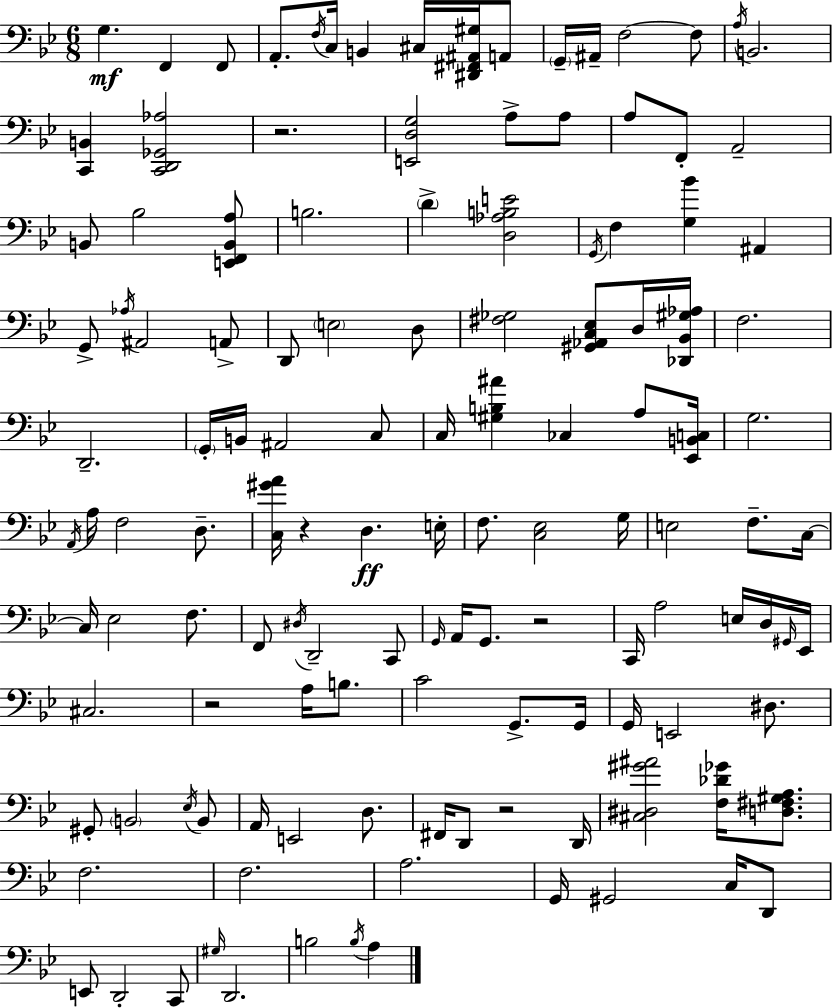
X:1
T:
M:6/8
L:1/8
K:Gm clef=bass
!mf!G,3 F,,2 F,, | .A,,3/2 {/F,/2} C,/2 =B,,2 ^C,/2 [^D,,^F,,^A,,^G,]/2 =A,, | !tenuto!G,,/2 !tenuto!^A,,/2 F,4- F, | {/A,/2} =B,,6 |
[C,,=B,,]2 [C,,D,,_G,,_A,]4 | z6 | [=E,,D,G,]4 !accent!A, A, | A, .F,, !tenuto!A,,4 |
=B,, _B,4 [=E,,F,,=B,,A,] | =B,6 | !accent!D2 [D,_A,=B,=E]4 | {/G,,/2} F,2 [G,B]2 ^A,,2 |
!accent!G,, {/_A,/2} ^A,,4 !accent!=A,, | D,, =E,4 D, | [^F,_G,]4 [^G,,_A,,C,E,] D,/2 [_D,,B,,^G,_A,]/2 | F,6 |
!tenuto!D,,6 | .G,,/2 =B,,/2 ^A,,4 C, | C,/2 [^G,=B,^A]2 _C,2 =A, [E,,=B,,=C,]/2 | G,6 |
{/A,,/2} A,/2 F,4 !tenuto!D,3/2 | [C,^GA]/2 z2 !ff!D,3 .=E,/2 | F,3/2 [C,E,]4 G,/2 | =E,4 !tenuto!F,3/2 C,/2- |
C,/2 E,4 F,3/2 | F,, {/^D,/2} !tenuto!=D,,4 C,, | {G,,/2} A,,/2 G,,3/2 z4 | C,,/2 A,4 =E,/2 D,/2 {^G,,/2} _E,,/2 |
^C,6 | z4 A,/2 =B,3/2 | C4 !accent!G,,3/2 G,,/2 | G,,/2 =E,,4 ^D,3/2 |
.^G,, =B,,4 {/E,/2} =B,, | A,,/2 =E,,4 D,3/2 | ^F,,/2 D,, z4 D,,/2 | [^C,^D,^G^A]4 [F,_D_G]/2 [=D,^F,^G,=A,]3/2 |
F,6 | F,6 | A,6 | G,,/2 ^G,,4 C,/2 D,, |
=E,, .D,,4 C,, | {^G,/2} D,,6 | =B,4 {/=B,/2} A,2 |]